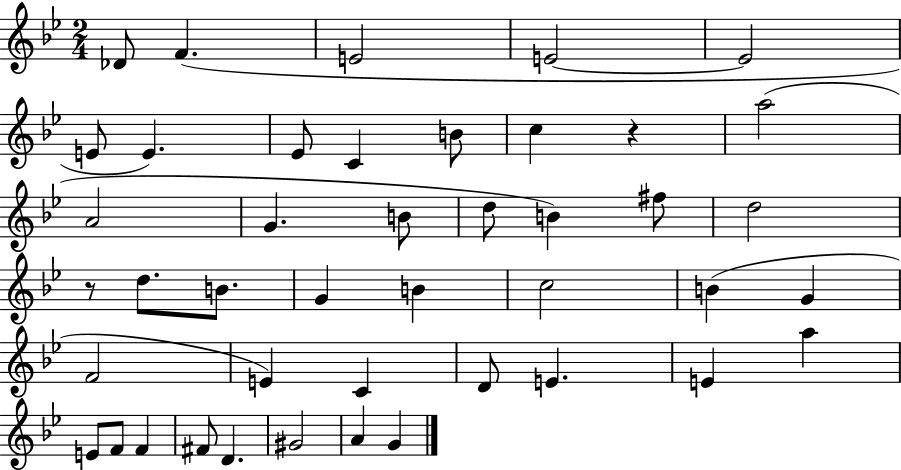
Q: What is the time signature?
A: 2/4